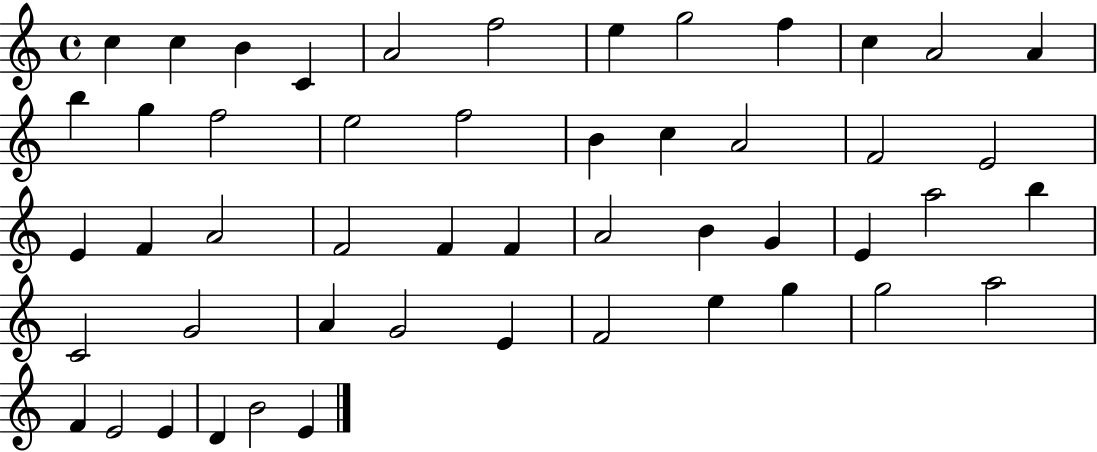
C5/q C5/q B4/q C4/q A4/h F5/h E5/q G5/h F5/q C5/q A4/h A4/q B5/q G5/q F5/h E5/h F5/h B4/q C5/q A4/h F4/h E4/h E4/q F4/q A4/h F4/h F4/q F4/q A4/h B4/q G4/q E4/q A5/h B5/q C4/h G4/h A4/q G4/h E4/q F4/h E5/q G5/q G5/h A5/h F4/q E4/h E4/q D4/q B4/h E4/q